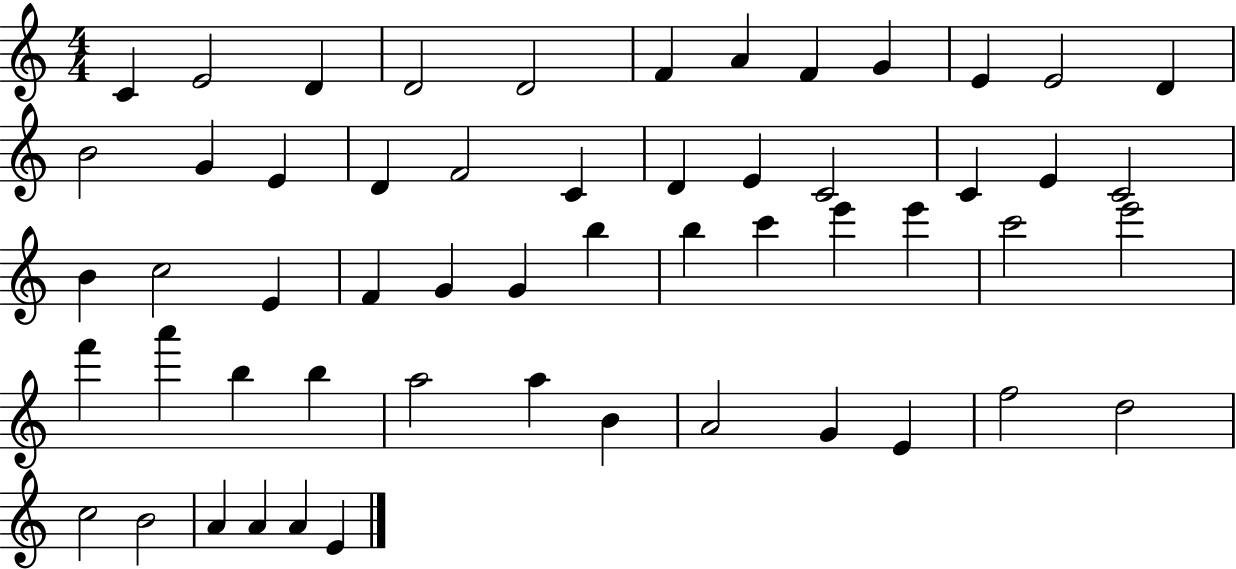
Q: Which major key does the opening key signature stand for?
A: C major